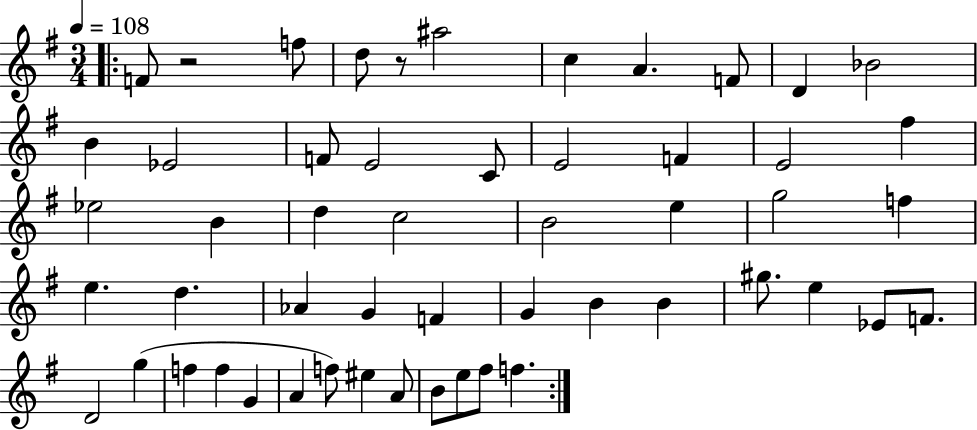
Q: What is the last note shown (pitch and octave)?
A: F5